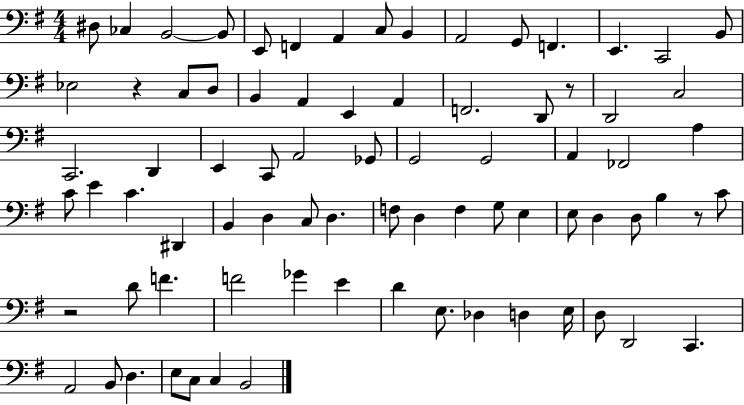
{
  \clef bass
  \numericTimeSignature
  \time 4/4
  \key g \major
  dis8 ces4 b,2~ b,8 | e,8 f,4 a,4 c8 b,4 | a,2 g,8 f,4. | e,4. c,2 b,8 | \break ees2 r4 c8 d8 | b,4 a,4 e,4 a,4 | f,2. d,8 r8 | d,2 c2 | \break c,2. d,4 | e,4 c,8 a,2 ges,8 | g,2 g,2 | a,4 fes,2 a4 | \break c'8 e'4 c'4. dis,4 | b,4 d4 c8 d4. | f8 d4 f4 g8 e4 | e8 d4 d8 b4 r8 c'8 | \break r2 d'8 f'4. | f'2 ges'4 e'4 | d'4 e8. des4 d4 e16 | d8 d,2 c,4. | \break a,2 b,8 d4. | e8 c8 c4 b,2 | \bar "|."
}